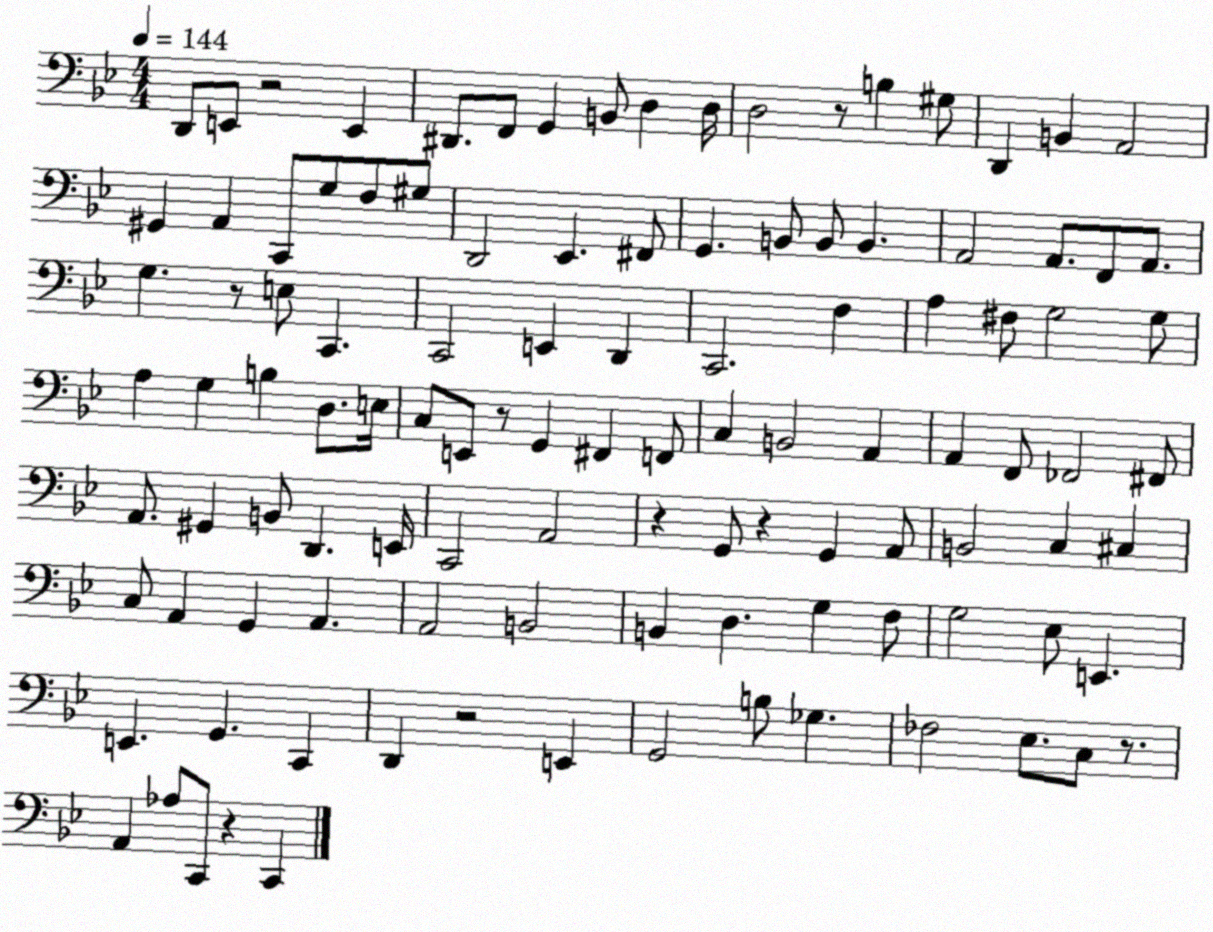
X:1
T:
M:4/4
L:1/8
Q:1/4=144
K:Bb clef=bass
D,, =E,, z4 =E,,2 | ^D,,3/2 F,, G,,2 =B,, =D,2 =D,/2 | D,4 z =B,2 ^G, | D,,2 =B,,2 A,,4 |
^G,,2 A,,2 C,, =G, F, ^G, | D,,4 E,,3 ^F,, | G,,3 =B,, =B,, =B,,3 | A,,4 A,,3/2 F,, A,,3/2 |
G,3 z =E, C,,3 | C,,4 =E,,2 D,,2 | C,,6 F,2 | A,2 ^F, G,4 G, |
A,2 G,2 =B,2 D,3/2 =E,/2 | C, =E,, z G,,2 ^F,,2 =F,, | C,2 =B,,4 A,,2 | A,,2 F,, _F,,4 ^F,, |
A,,3/2 ^G,,2 =B,, D,,3 =E,,/2 | C,,4 A,,4 | z2 G,, z2 G,,2 A,, | =B,,4 C,2 ^C,2 |
C, A,,2 G,,2 A,,3 | A,,4 =B,,4 | =B,,2 D,3 G,2 F, | G,4 E, =E,,3 |
=E,,3 G,,3 C,,2 | D,,2 z4 =E,,2 | G,,4 =B, _G,3 | _F,4 E,3/2 C, z3/2 |
A,,2 _A, C,, z2 C,,2 |]